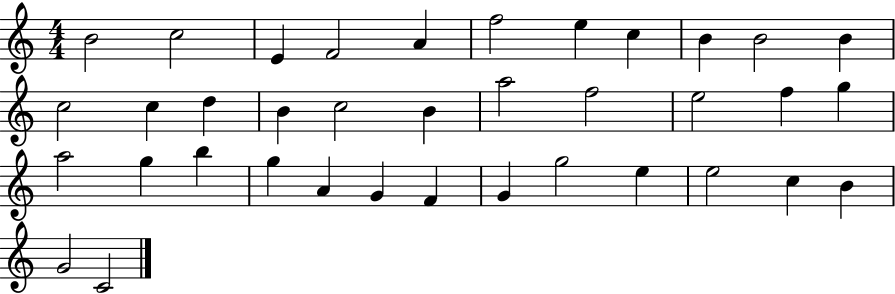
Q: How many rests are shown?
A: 0